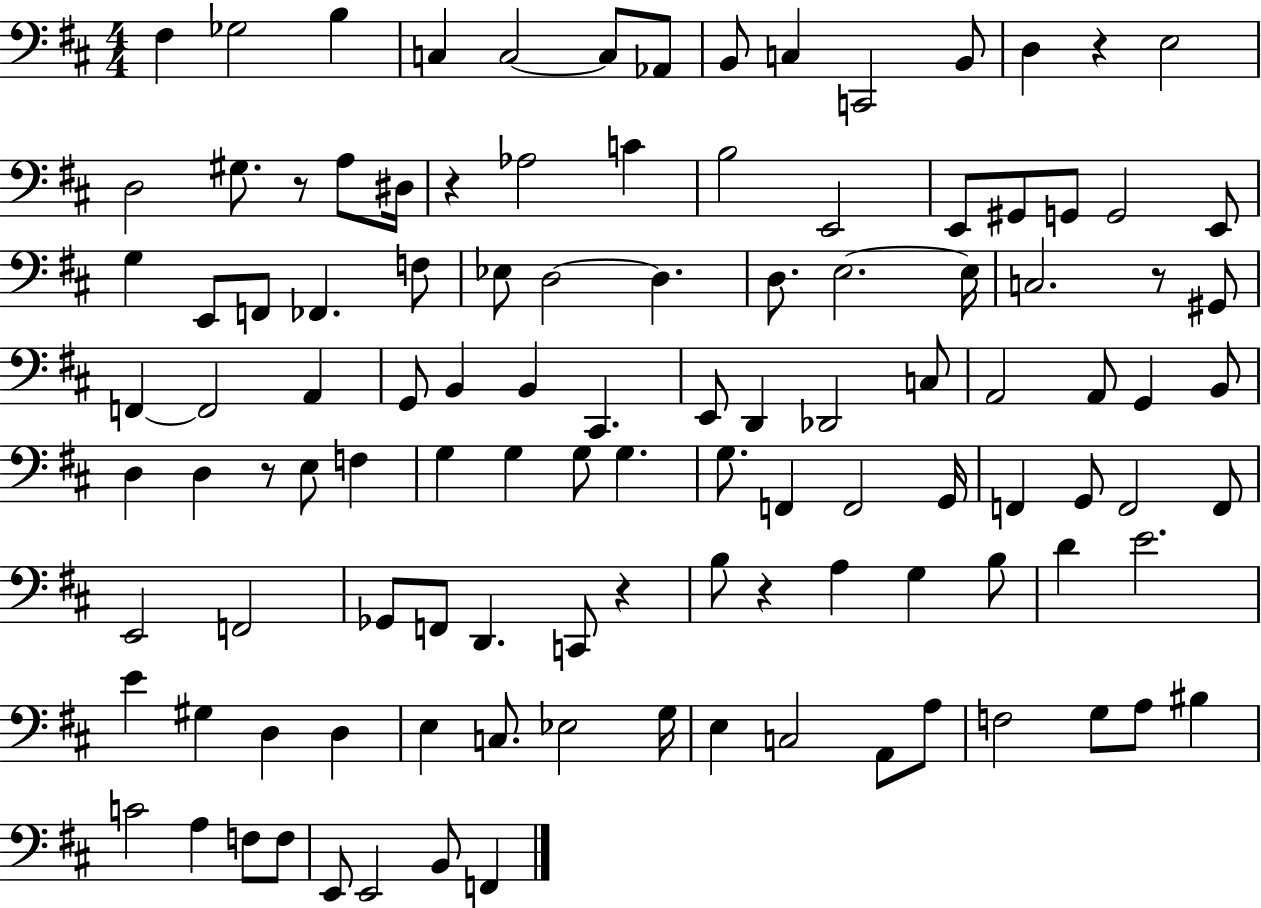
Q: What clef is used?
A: bass